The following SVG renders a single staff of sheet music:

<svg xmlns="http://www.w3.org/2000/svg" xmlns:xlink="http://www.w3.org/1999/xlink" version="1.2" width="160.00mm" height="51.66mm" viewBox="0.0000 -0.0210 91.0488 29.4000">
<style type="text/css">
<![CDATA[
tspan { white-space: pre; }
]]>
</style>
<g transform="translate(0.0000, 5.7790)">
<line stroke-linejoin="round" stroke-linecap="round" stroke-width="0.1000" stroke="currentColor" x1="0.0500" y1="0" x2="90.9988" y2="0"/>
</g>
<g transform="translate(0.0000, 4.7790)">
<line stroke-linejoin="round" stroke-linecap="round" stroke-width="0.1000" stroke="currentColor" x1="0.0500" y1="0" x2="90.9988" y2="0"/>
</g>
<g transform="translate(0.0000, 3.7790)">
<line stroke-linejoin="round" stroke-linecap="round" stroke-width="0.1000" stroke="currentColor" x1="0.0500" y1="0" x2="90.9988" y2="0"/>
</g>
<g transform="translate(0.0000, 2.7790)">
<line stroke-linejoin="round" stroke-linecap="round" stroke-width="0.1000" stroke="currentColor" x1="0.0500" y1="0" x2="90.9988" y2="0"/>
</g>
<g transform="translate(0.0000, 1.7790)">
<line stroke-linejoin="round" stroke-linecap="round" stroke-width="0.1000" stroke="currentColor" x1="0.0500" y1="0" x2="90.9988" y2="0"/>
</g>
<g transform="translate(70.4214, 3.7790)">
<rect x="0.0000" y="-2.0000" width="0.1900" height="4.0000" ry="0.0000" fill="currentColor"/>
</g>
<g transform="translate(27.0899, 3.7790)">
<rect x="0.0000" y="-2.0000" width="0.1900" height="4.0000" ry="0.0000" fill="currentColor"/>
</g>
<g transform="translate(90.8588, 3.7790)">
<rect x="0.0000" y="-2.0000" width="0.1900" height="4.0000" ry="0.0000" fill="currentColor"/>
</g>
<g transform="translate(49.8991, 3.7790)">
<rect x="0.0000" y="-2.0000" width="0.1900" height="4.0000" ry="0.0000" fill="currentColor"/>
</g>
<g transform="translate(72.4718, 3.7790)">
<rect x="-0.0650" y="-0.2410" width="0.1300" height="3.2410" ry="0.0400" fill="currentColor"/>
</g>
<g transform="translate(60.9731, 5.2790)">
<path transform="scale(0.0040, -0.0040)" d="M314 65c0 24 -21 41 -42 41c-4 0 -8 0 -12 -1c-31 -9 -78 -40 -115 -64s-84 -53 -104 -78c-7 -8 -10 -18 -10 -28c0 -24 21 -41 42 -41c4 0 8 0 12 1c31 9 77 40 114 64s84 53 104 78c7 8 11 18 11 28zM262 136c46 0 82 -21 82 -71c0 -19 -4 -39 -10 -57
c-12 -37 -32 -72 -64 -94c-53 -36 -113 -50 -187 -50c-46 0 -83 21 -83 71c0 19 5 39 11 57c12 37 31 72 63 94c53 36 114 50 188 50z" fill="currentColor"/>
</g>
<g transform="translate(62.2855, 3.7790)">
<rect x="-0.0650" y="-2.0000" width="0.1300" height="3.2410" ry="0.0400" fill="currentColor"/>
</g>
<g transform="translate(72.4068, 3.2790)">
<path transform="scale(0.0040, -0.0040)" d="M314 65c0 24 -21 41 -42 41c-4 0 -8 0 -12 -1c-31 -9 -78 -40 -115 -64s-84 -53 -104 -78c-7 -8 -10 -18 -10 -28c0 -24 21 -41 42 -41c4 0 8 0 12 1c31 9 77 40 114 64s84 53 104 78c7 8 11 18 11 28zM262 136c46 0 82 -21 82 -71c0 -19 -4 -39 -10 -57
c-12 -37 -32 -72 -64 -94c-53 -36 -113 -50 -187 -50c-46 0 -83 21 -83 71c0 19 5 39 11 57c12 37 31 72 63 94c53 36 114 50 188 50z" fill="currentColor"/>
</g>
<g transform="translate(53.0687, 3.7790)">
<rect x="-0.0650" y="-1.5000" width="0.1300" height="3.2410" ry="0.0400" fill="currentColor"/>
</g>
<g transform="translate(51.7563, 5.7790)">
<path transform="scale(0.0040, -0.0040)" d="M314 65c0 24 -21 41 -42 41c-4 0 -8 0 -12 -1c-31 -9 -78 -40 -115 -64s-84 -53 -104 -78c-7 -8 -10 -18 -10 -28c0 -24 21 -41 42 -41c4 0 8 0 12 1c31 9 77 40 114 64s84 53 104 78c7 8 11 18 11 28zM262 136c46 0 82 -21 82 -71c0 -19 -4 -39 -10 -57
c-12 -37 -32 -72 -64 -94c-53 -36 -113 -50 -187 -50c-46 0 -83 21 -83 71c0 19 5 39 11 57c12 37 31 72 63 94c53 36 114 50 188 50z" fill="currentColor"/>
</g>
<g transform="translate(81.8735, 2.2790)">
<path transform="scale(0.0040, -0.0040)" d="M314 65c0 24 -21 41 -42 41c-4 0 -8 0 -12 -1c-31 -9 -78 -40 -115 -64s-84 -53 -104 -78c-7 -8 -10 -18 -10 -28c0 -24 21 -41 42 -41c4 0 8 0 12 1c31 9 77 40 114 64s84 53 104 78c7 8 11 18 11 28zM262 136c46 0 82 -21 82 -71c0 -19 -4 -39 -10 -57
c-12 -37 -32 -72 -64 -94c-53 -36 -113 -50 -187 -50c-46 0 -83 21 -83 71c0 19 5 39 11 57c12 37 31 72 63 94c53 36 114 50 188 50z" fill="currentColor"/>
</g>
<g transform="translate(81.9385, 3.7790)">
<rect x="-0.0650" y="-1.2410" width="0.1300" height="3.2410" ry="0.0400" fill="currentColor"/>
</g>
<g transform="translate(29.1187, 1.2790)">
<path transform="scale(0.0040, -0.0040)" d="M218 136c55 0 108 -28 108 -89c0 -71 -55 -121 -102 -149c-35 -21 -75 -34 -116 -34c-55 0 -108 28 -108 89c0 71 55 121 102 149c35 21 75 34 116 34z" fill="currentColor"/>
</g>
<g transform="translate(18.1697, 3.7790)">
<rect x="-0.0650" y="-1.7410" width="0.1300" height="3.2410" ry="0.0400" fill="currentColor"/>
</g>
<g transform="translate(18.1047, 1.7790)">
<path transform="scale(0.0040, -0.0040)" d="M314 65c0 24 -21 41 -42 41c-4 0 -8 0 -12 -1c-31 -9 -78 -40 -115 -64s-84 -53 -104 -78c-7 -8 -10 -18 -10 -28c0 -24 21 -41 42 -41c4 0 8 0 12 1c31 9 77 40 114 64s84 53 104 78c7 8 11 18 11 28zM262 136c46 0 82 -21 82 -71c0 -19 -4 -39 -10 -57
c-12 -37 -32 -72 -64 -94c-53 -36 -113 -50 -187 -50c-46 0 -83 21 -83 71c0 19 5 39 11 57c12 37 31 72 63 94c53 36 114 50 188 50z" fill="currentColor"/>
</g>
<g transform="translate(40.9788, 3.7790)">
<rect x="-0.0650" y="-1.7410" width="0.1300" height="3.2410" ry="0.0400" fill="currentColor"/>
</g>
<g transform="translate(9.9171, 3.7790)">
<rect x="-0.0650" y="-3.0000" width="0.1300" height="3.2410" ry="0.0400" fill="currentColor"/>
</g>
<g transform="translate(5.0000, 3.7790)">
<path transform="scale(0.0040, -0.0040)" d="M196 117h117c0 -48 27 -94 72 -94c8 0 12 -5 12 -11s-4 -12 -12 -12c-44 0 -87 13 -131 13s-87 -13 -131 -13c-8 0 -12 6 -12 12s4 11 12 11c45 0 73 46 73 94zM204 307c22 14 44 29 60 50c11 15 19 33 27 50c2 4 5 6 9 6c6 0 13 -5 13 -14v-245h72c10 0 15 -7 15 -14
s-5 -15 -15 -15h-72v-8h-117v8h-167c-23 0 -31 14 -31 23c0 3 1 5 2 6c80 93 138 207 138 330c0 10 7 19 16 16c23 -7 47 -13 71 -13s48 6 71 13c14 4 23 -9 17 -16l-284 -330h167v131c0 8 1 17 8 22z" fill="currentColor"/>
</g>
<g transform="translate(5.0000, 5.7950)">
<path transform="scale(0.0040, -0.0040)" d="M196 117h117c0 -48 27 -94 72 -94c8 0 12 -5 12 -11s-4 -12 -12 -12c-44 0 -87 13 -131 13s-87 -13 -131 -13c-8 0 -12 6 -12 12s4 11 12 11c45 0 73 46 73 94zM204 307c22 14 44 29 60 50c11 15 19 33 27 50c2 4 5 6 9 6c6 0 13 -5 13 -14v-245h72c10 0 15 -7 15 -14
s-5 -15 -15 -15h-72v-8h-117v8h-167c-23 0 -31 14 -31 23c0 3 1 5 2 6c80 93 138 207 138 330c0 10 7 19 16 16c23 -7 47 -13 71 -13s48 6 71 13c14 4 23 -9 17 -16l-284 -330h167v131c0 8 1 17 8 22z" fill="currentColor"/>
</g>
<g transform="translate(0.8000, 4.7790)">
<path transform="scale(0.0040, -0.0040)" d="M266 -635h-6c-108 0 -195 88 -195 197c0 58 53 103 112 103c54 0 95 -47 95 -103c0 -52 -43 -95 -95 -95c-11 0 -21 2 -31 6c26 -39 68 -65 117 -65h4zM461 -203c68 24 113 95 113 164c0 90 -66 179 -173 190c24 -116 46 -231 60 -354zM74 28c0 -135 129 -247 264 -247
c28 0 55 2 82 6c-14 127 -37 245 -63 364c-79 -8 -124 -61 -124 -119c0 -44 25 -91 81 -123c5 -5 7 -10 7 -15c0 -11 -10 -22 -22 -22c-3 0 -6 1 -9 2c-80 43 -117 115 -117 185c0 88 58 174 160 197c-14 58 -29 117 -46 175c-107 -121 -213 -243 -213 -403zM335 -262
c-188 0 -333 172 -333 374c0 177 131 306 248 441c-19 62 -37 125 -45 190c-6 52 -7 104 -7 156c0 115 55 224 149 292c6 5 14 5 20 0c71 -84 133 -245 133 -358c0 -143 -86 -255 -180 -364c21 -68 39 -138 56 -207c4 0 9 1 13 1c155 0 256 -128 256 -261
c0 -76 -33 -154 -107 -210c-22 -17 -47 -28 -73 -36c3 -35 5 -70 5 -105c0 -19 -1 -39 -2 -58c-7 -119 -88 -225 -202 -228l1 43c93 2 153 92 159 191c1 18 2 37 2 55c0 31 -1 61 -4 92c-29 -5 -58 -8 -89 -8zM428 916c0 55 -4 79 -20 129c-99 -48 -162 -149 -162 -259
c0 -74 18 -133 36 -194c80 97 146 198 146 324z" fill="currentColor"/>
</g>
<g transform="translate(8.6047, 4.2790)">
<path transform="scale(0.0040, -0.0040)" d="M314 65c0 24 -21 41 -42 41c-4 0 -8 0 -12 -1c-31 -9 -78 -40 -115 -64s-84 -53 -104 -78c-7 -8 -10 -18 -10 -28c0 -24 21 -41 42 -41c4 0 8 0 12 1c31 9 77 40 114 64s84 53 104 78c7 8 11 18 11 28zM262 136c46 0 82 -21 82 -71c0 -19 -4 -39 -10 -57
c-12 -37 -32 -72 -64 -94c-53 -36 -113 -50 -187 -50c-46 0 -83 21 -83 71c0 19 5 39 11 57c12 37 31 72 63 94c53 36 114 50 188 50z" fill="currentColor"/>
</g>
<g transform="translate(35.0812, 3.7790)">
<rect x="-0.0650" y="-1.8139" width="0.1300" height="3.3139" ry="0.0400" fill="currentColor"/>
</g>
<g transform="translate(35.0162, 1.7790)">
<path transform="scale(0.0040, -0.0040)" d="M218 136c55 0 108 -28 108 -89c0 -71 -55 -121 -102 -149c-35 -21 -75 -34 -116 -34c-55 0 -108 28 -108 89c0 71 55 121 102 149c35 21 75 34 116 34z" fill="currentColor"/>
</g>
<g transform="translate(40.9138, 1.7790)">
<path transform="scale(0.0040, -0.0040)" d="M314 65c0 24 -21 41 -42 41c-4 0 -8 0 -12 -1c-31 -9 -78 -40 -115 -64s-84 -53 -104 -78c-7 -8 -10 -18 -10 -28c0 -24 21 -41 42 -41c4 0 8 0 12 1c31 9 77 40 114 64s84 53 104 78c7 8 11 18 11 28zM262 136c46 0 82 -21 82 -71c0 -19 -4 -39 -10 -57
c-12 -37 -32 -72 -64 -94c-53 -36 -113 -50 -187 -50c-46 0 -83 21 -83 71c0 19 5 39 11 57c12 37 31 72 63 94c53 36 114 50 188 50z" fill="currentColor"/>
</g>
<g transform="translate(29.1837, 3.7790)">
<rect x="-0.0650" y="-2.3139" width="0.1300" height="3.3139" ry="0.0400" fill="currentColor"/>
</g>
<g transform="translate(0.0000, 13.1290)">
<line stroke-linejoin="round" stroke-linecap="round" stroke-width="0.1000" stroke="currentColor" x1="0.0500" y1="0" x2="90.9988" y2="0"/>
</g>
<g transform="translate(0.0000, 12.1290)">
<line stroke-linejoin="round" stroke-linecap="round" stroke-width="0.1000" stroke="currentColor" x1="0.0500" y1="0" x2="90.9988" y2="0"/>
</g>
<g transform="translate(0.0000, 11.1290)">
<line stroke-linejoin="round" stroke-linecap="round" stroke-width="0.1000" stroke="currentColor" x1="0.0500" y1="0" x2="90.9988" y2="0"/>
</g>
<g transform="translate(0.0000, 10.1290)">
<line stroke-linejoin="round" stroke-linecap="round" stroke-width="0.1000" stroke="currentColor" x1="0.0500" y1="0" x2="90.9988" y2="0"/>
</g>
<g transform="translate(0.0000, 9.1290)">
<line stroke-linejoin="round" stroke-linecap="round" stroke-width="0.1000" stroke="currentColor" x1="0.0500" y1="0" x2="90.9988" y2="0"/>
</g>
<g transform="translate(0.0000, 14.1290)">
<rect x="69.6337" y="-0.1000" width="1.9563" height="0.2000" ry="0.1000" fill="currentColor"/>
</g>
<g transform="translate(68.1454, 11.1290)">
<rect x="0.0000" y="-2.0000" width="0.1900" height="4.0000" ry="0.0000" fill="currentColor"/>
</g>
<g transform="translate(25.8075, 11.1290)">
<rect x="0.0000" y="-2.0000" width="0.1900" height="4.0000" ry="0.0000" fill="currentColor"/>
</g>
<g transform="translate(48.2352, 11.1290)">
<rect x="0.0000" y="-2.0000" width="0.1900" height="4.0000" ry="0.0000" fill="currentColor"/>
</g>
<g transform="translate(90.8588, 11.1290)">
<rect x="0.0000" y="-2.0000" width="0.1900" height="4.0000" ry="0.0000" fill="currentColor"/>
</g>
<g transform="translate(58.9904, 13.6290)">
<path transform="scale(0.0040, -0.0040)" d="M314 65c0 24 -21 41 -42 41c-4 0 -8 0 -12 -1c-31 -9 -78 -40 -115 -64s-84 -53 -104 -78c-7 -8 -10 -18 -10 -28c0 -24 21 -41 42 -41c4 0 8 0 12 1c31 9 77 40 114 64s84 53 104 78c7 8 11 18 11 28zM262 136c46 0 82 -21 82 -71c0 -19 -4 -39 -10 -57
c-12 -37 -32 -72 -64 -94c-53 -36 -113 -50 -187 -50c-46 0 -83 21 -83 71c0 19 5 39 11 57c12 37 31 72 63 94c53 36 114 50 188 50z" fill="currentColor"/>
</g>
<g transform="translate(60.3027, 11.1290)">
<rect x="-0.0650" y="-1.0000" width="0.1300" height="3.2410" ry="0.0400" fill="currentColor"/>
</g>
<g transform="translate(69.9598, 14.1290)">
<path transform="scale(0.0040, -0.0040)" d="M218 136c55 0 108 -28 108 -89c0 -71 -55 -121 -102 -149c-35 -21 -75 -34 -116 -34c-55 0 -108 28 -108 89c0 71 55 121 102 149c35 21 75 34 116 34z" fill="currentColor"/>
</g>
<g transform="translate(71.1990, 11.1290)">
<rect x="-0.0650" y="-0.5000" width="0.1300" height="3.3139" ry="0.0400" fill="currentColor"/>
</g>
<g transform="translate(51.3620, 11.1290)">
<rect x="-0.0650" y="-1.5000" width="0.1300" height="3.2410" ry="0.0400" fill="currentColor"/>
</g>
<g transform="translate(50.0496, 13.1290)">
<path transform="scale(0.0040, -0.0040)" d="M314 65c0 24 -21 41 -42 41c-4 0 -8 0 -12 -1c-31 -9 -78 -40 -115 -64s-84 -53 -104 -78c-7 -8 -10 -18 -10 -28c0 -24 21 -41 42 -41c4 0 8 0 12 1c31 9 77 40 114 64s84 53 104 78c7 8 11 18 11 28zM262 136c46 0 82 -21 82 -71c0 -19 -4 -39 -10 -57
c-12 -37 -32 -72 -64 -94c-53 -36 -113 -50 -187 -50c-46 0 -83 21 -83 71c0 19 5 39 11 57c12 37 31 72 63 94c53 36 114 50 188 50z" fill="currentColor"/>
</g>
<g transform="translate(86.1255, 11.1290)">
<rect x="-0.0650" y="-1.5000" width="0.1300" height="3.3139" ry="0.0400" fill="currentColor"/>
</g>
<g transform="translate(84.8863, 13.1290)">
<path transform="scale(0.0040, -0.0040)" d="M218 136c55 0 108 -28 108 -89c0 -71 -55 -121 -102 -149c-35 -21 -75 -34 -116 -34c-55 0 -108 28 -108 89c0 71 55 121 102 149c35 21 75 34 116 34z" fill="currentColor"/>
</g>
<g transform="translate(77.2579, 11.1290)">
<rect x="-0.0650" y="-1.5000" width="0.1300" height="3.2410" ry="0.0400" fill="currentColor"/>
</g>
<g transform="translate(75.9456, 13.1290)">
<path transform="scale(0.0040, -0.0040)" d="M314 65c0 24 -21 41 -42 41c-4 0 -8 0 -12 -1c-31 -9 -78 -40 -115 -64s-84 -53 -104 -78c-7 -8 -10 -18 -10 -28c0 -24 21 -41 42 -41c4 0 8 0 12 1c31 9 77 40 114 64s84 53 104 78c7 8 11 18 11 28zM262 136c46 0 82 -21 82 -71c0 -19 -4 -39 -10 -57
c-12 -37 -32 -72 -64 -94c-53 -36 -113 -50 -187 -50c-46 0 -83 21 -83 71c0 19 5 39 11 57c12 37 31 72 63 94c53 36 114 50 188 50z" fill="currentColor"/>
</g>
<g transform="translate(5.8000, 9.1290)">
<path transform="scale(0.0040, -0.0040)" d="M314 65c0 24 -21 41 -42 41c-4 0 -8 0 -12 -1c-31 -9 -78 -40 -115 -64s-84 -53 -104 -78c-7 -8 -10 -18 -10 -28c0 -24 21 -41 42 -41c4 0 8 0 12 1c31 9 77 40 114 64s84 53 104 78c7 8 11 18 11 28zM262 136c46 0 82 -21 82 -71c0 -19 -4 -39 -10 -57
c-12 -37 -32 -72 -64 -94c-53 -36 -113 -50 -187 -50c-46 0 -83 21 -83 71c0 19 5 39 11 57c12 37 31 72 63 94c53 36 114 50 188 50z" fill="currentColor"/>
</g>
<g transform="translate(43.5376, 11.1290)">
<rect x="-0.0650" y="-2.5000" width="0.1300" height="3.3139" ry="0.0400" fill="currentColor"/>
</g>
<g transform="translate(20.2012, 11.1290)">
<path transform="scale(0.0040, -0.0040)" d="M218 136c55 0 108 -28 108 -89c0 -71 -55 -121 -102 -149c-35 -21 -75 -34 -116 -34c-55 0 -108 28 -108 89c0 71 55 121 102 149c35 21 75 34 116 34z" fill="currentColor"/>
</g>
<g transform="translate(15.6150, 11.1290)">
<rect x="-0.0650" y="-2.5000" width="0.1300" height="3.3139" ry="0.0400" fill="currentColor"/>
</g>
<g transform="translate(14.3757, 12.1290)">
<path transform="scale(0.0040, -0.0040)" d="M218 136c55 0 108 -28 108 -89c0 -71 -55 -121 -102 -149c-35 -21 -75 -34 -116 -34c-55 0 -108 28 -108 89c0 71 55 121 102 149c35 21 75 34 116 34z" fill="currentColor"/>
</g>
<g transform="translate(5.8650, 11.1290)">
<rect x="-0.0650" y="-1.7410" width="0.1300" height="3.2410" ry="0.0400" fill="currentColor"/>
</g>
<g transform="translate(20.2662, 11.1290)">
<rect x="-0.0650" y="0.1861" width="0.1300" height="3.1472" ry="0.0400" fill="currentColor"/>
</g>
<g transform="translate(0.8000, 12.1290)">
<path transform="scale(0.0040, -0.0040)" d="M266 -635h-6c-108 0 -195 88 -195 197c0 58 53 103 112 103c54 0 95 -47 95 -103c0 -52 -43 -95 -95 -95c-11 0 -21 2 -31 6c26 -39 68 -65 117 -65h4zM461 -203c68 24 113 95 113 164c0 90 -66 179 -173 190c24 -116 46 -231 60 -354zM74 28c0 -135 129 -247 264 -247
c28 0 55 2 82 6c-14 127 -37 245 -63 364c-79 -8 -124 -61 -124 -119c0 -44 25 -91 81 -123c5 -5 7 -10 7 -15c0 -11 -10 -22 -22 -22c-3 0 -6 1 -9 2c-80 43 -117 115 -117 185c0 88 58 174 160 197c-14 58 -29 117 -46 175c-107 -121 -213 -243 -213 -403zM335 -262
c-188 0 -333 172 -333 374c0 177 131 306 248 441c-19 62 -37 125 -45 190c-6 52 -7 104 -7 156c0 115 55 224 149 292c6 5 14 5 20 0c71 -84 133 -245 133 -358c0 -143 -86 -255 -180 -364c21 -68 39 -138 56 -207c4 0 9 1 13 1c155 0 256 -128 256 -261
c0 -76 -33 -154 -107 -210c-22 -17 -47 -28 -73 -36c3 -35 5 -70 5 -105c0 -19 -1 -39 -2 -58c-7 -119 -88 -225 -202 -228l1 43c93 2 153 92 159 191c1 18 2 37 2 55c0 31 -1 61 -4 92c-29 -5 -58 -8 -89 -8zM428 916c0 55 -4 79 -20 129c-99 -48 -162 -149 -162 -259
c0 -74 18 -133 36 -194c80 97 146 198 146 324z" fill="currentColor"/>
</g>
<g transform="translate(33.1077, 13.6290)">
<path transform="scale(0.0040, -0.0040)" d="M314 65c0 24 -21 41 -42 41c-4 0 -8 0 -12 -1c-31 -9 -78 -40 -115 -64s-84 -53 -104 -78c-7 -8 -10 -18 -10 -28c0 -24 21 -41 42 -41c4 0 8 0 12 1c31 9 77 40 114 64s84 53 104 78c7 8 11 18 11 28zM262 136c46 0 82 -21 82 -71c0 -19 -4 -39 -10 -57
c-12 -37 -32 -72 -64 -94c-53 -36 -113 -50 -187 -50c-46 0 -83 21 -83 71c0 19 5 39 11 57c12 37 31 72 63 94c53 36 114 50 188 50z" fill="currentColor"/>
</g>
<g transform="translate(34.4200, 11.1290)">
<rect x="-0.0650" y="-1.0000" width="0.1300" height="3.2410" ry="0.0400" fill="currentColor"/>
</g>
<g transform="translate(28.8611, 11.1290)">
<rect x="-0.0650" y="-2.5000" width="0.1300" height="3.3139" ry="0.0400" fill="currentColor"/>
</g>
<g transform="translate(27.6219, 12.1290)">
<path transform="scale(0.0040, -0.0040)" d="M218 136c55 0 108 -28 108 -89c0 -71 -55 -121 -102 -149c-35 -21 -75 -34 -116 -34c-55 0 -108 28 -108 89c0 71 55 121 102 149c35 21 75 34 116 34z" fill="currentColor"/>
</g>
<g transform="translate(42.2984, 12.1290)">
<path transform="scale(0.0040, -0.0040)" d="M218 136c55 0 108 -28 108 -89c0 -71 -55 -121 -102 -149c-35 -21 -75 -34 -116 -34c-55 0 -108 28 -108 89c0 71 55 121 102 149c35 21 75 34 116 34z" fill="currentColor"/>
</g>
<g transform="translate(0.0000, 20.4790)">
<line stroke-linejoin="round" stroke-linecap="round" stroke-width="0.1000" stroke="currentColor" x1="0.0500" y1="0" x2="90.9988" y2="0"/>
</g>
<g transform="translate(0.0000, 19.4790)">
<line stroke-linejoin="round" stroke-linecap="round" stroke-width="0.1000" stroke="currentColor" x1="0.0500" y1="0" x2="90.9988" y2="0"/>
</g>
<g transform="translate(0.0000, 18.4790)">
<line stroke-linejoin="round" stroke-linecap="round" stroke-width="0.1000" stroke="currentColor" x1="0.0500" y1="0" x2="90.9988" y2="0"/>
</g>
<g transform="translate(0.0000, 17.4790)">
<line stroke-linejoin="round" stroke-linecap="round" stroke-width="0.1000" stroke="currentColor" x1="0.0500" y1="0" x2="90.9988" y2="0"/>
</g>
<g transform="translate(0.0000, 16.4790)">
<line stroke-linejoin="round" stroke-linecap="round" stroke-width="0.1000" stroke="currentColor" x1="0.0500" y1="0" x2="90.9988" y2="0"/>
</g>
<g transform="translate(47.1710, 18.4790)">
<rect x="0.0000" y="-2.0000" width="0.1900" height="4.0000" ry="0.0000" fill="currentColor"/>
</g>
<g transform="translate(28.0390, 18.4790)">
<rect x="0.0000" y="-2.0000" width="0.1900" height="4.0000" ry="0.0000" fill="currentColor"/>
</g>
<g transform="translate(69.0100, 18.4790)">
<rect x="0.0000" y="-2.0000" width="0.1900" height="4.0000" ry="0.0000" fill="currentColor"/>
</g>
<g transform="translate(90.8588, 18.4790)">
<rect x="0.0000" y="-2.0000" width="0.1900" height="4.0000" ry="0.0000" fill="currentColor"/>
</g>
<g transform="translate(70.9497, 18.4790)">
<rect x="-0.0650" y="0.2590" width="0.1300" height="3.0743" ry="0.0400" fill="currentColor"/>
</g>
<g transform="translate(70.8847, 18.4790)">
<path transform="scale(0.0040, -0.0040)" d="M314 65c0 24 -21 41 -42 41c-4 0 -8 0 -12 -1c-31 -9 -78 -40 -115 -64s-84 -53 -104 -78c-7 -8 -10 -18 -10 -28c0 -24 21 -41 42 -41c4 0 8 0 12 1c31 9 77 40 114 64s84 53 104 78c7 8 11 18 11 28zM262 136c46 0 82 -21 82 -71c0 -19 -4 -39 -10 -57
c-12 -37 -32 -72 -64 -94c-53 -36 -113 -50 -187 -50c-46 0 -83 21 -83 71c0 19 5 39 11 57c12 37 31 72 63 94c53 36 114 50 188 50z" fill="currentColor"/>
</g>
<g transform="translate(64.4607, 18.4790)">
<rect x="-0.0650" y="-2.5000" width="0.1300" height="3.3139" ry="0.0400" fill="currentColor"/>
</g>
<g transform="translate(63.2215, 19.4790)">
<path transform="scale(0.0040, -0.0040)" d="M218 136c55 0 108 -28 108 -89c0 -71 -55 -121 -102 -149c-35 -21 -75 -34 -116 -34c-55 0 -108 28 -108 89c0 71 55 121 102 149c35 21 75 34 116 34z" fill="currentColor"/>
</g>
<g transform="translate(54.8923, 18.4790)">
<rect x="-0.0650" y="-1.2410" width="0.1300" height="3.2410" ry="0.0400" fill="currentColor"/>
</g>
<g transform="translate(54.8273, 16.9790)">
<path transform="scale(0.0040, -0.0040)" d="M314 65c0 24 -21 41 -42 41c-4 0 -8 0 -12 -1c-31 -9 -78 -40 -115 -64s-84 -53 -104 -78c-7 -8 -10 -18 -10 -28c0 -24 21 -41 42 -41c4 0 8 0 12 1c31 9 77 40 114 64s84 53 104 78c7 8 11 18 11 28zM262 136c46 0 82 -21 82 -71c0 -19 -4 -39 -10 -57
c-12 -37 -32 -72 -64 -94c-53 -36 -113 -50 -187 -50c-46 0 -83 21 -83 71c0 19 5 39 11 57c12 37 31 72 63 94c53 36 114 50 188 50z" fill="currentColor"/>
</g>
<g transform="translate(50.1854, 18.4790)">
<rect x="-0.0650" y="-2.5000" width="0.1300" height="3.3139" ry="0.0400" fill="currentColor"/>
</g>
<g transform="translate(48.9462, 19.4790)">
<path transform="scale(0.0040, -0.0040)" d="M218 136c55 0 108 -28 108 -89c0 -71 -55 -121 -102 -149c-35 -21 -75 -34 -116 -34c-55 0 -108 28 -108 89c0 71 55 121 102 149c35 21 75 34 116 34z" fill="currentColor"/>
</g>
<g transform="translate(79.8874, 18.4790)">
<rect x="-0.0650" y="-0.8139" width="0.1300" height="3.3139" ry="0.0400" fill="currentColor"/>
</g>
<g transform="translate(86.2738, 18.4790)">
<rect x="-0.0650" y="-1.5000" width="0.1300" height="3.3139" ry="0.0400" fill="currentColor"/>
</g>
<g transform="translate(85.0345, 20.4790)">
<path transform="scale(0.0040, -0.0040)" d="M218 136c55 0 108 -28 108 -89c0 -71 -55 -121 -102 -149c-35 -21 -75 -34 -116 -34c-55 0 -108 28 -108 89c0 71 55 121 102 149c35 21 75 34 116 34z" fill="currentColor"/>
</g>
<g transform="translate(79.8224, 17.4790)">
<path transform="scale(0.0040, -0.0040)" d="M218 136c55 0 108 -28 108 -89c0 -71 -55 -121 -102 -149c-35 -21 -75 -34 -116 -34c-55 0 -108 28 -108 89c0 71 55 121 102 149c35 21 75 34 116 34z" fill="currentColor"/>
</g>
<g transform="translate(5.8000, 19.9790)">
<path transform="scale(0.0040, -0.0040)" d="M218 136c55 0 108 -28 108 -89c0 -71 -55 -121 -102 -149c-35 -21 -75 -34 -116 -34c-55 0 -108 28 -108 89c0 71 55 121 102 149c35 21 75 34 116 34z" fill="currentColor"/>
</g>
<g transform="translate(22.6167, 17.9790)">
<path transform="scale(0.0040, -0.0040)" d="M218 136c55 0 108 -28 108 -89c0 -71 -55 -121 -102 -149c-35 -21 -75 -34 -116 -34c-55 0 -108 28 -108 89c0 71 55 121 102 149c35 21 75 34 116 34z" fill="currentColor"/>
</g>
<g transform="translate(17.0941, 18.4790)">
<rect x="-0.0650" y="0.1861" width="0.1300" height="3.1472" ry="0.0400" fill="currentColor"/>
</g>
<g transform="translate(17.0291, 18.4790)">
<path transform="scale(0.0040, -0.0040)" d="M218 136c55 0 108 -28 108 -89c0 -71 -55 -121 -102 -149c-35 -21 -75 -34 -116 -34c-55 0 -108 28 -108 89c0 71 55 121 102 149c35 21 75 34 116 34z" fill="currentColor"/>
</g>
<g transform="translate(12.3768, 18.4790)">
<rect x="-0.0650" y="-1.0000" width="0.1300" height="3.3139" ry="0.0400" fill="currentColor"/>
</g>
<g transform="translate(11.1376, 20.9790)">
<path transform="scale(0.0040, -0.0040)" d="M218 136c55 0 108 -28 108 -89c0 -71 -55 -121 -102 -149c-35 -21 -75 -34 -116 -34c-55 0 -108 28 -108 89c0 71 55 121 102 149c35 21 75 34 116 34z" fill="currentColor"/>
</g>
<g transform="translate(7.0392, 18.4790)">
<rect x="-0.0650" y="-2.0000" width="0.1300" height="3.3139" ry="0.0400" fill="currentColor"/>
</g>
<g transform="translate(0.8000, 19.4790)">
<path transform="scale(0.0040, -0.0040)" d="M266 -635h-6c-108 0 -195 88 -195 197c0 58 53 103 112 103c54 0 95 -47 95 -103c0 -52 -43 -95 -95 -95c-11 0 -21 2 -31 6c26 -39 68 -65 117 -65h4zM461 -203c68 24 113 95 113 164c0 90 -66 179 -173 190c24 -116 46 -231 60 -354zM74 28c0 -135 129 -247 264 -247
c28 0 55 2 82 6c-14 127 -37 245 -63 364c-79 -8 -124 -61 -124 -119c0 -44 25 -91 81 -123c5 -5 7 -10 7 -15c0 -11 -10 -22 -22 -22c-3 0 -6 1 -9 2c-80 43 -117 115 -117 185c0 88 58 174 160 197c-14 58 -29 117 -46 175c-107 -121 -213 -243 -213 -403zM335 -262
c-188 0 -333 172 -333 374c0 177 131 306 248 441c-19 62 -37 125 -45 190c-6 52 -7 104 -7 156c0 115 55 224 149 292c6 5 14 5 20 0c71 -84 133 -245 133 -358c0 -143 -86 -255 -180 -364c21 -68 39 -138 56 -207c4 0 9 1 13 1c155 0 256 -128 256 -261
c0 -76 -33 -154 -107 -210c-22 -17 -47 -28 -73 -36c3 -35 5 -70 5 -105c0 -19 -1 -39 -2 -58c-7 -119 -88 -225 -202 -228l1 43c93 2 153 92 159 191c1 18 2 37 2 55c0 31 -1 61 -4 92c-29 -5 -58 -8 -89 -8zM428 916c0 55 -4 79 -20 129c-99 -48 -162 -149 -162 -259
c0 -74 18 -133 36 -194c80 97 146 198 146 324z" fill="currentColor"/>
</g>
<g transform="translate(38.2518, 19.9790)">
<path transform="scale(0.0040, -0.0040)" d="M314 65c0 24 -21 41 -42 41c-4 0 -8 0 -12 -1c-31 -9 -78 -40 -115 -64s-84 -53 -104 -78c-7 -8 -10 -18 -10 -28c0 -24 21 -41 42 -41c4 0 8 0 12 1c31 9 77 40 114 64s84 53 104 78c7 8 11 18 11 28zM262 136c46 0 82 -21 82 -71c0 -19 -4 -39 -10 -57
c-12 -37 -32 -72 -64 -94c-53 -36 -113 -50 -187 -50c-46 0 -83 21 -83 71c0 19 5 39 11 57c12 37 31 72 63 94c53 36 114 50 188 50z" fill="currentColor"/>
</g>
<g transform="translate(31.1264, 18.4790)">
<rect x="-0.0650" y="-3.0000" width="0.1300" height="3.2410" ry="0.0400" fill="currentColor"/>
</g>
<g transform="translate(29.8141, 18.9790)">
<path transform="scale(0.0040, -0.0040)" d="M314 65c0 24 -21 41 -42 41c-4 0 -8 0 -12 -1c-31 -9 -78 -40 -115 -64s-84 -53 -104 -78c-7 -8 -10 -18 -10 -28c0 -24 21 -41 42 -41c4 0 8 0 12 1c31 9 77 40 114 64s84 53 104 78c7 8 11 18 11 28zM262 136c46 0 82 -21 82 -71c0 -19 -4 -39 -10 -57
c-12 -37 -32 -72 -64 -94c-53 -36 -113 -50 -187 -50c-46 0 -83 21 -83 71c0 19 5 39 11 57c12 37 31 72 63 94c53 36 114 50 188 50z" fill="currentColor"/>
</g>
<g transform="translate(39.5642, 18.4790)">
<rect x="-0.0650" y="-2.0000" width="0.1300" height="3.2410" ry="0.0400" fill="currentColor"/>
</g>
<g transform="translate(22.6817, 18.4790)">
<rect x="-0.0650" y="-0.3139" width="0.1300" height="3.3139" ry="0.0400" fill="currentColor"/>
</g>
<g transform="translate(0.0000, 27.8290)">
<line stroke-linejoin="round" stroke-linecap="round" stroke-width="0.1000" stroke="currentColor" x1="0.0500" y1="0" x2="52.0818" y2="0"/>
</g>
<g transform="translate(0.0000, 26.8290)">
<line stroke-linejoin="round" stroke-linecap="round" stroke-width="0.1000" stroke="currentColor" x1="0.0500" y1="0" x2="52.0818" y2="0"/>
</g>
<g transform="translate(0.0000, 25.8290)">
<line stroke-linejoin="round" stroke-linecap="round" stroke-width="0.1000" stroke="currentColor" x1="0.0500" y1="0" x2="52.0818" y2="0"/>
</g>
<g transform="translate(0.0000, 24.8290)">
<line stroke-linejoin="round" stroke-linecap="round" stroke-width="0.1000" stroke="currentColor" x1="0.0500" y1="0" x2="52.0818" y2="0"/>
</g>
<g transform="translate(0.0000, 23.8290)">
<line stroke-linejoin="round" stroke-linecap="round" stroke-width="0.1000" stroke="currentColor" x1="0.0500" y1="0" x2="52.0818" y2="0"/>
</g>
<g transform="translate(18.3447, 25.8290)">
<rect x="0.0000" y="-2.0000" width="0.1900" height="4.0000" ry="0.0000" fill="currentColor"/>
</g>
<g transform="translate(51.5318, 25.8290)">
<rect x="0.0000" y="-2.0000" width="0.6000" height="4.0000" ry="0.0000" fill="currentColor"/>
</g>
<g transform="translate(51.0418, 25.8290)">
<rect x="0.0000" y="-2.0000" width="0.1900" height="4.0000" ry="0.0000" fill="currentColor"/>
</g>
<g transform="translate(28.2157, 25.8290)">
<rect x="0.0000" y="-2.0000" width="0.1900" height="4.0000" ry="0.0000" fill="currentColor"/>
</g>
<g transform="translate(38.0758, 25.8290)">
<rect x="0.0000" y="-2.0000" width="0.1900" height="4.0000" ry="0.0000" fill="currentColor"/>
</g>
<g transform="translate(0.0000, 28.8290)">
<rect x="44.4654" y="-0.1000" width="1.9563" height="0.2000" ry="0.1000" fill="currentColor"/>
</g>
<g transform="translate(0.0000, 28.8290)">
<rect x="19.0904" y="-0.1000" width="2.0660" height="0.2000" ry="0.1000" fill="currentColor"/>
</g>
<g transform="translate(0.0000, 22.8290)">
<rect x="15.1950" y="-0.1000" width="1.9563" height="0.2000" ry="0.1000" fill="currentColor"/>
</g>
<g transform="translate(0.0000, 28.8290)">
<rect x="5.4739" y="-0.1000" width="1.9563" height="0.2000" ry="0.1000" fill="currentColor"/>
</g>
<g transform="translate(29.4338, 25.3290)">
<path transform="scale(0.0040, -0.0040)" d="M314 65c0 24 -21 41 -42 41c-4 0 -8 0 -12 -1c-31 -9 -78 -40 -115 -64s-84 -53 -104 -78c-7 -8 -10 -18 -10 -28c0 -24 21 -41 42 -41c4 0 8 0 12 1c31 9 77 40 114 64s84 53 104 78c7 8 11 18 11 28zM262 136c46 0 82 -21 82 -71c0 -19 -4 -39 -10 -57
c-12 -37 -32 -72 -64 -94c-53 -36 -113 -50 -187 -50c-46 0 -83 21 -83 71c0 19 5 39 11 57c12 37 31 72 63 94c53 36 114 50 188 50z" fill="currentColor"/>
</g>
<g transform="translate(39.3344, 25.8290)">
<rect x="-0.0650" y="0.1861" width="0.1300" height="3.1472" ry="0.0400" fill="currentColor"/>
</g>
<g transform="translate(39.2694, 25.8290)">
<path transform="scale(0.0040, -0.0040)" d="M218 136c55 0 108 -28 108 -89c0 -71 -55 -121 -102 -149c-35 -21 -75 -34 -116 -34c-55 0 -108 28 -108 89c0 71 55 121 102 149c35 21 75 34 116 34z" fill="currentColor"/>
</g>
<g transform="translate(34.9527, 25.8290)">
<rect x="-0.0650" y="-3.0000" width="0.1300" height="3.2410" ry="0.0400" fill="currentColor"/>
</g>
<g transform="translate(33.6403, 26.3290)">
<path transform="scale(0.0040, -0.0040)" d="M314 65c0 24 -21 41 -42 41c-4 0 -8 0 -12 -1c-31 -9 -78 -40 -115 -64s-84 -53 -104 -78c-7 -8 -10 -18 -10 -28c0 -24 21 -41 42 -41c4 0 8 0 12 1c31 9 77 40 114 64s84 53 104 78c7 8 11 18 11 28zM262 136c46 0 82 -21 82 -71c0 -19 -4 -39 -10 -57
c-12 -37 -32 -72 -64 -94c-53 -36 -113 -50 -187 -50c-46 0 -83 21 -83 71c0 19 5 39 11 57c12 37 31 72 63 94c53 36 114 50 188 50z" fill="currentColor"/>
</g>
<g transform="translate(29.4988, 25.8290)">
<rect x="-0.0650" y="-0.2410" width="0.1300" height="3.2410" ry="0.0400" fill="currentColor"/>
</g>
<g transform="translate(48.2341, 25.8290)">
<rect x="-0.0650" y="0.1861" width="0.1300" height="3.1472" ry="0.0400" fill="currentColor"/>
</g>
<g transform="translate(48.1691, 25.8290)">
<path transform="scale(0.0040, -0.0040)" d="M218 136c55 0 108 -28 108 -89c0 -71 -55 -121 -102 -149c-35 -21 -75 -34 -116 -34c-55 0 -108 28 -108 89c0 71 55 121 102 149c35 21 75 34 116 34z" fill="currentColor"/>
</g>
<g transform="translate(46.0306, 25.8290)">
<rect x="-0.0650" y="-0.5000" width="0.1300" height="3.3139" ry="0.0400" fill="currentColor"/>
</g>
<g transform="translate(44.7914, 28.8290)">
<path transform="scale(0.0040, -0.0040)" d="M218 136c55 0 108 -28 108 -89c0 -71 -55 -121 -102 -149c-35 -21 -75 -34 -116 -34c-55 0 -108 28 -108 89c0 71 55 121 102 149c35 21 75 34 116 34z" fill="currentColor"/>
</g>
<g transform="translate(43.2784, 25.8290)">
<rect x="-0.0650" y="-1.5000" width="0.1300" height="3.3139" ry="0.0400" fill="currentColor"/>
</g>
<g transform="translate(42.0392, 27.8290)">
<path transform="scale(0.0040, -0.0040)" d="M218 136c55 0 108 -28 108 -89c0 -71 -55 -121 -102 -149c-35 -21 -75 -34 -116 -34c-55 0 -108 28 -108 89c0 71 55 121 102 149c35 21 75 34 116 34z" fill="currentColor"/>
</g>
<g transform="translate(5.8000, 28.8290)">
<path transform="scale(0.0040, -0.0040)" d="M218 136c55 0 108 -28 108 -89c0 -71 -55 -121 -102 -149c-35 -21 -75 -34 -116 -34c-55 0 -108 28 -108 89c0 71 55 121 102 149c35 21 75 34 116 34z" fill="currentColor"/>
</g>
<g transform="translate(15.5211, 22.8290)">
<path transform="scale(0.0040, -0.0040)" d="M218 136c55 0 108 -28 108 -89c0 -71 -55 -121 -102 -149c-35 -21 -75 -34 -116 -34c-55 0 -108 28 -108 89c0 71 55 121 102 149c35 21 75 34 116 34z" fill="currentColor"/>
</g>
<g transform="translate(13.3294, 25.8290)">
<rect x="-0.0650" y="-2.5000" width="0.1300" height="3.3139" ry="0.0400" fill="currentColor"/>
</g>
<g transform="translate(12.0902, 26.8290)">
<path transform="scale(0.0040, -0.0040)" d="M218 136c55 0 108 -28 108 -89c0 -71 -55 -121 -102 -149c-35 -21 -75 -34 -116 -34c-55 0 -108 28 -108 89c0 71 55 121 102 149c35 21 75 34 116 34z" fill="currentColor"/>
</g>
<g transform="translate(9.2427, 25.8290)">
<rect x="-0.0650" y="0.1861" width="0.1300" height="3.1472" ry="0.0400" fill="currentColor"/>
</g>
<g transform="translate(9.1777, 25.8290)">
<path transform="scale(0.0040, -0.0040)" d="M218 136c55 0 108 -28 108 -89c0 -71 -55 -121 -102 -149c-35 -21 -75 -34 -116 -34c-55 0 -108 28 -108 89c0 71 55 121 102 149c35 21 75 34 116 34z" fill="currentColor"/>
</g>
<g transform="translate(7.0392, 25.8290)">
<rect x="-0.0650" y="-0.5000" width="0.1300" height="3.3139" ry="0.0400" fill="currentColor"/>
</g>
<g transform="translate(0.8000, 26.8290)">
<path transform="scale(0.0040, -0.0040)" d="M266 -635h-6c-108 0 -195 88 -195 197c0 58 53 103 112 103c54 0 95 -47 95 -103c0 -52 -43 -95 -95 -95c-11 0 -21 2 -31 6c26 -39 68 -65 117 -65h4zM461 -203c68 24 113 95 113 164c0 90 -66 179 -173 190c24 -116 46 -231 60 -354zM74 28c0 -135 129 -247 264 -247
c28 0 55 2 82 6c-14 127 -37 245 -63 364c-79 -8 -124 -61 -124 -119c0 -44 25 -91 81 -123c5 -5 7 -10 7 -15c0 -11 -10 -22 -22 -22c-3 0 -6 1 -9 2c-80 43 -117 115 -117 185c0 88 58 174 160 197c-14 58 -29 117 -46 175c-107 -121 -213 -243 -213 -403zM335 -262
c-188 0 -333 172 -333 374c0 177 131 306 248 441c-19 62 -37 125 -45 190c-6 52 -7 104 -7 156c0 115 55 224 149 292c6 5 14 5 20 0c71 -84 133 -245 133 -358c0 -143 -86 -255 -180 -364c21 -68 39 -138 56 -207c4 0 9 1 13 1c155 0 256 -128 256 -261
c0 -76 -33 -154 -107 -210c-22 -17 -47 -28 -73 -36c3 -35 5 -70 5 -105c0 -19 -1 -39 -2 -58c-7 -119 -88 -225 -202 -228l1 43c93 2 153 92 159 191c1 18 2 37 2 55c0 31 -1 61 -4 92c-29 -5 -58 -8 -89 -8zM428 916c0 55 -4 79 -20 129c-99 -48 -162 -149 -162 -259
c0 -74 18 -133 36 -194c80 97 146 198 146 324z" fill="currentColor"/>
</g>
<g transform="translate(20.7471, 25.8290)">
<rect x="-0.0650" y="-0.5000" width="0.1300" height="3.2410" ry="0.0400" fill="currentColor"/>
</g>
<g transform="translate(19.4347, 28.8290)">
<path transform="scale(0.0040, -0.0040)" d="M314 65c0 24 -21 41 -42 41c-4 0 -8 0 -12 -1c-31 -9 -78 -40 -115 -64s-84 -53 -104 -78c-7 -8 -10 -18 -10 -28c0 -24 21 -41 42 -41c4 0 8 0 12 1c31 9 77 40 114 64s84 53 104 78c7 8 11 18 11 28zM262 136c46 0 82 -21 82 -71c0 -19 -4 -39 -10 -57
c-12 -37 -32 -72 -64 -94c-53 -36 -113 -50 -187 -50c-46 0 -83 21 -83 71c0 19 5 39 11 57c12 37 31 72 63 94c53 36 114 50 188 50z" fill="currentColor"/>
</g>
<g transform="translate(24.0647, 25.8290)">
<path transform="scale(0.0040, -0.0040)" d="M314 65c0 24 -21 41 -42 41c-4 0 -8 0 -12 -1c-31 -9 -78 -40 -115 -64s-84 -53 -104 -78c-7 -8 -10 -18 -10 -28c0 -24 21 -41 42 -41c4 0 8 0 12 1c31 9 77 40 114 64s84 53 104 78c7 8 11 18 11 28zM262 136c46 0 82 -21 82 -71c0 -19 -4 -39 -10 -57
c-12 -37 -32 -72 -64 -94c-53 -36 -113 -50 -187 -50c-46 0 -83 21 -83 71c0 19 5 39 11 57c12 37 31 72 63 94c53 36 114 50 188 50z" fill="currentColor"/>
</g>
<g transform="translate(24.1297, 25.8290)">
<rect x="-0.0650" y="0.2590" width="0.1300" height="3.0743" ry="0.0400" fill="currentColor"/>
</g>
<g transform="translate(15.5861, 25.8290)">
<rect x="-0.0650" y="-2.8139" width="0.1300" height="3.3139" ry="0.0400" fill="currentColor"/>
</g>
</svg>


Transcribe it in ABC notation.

X:1
T:
M:4/4
L:1/8
K:C
A4 f4 | g2 f2 f4 | E4 F4 | c4 e4 |
f4 G2 B2 | G2 D4 G2 | E4 D4 | C2 E4 E2 |
F2 D2 B2 c2 | A4 F4 | G2 e4 G2 | B4 d2 E2 |
C2 B2 G2 a2 | C4 B4 | c4 A4 | B2 E2 C2 B2 |]